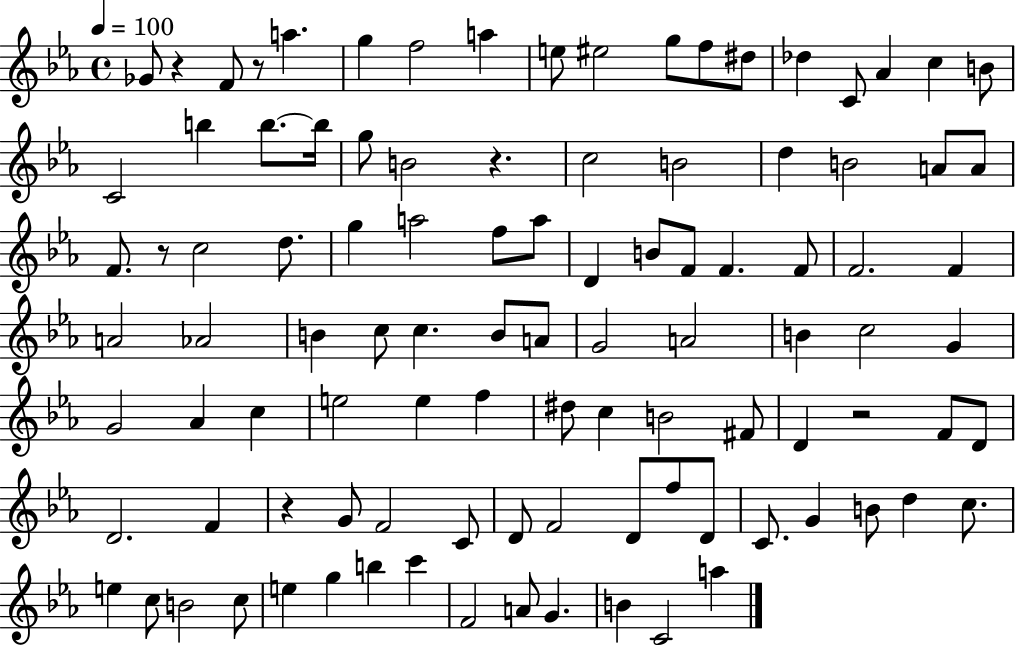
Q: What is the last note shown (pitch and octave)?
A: A5